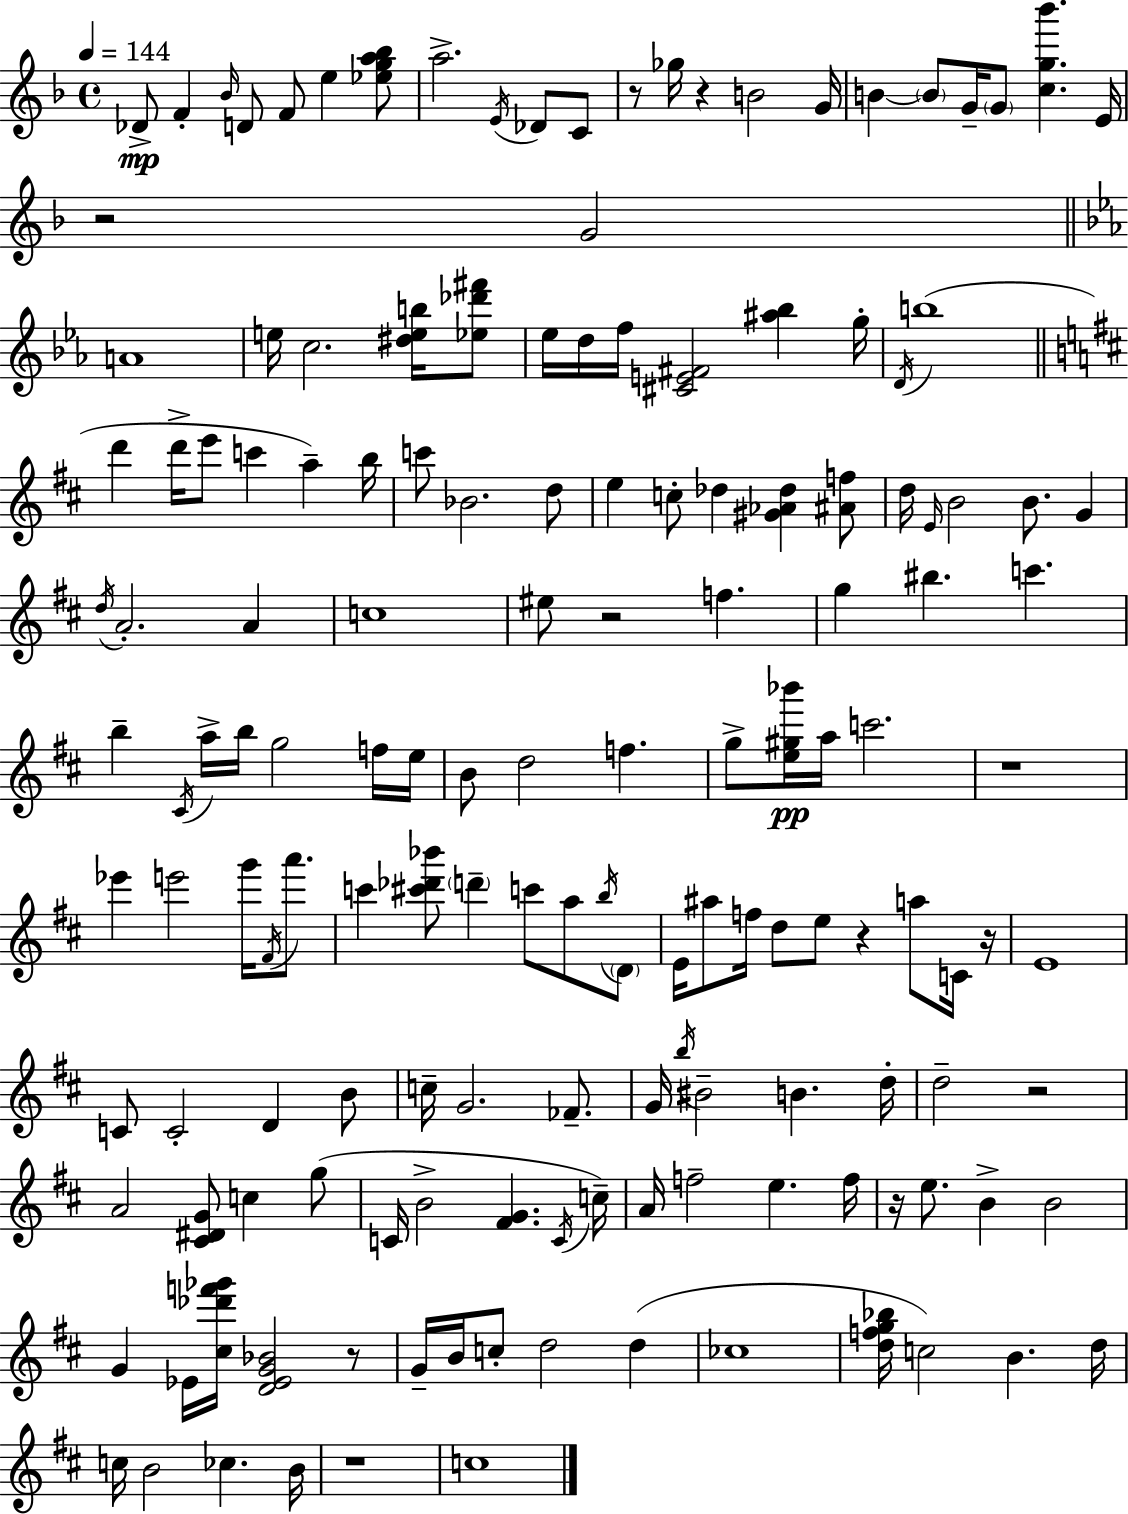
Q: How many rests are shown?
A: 11